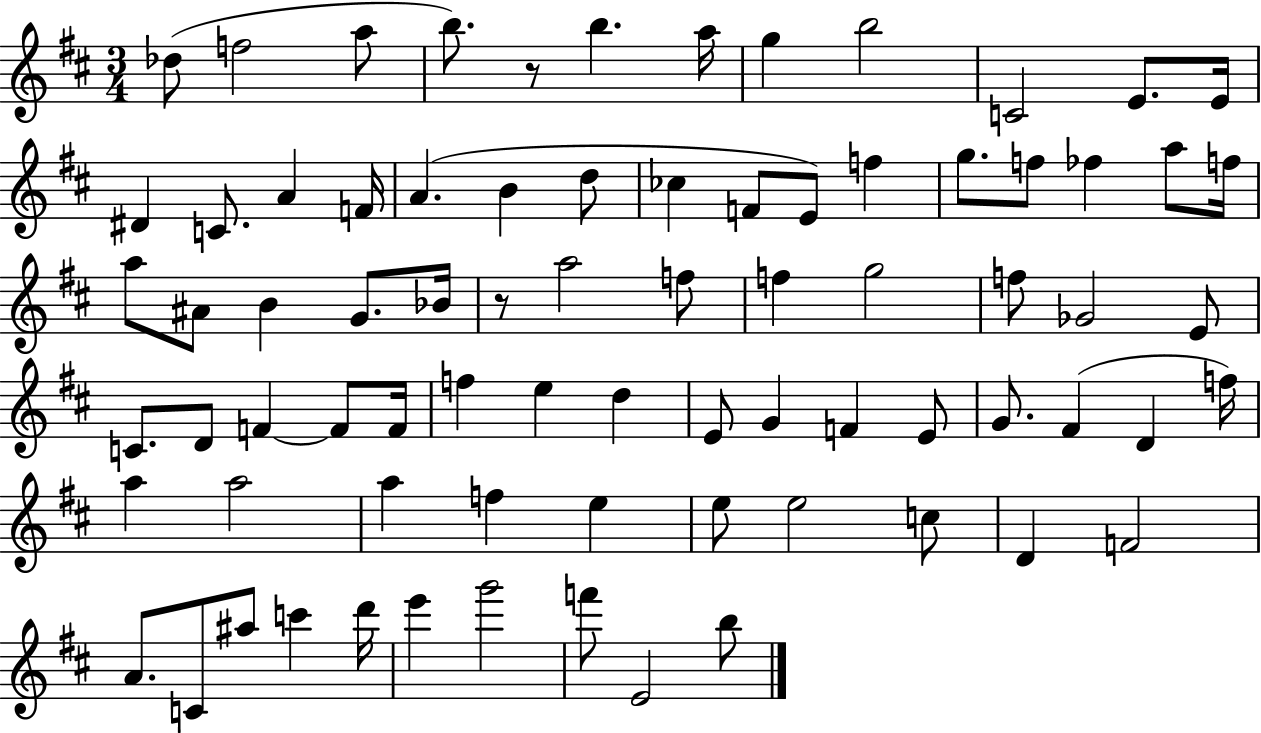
Db5/e F5/h A5/e B5/e. R/e B5/q. A5/s G5/q B5/h C4/h E4/e. E4/s D#4/q C4/e. A4/q F4/s A4/q. B4/q D5/e Cb5/q F4/e E4/e F5/q G5/e. F5/e Fb5/q A5/e F5/s A5/e A#4/e B4/q G4/e. Bb4/s R/e A5/h F5/e F5/q G5/h F5/e Gb4/h E4/e C4/e. D4/e F4/q F4/e F4/s F5/q E5/q D5/q E4/e G4/q F4/q E4/e G4/e. F#4/q D4/q F5/s A5/q A5/h A5/q F5/q E5/q E5/e E5/h C5/e D4/q F4/h A4/e. C4/e A#5/e C6/q D6/s E6/q G6/h F6/e E4/h B5/e